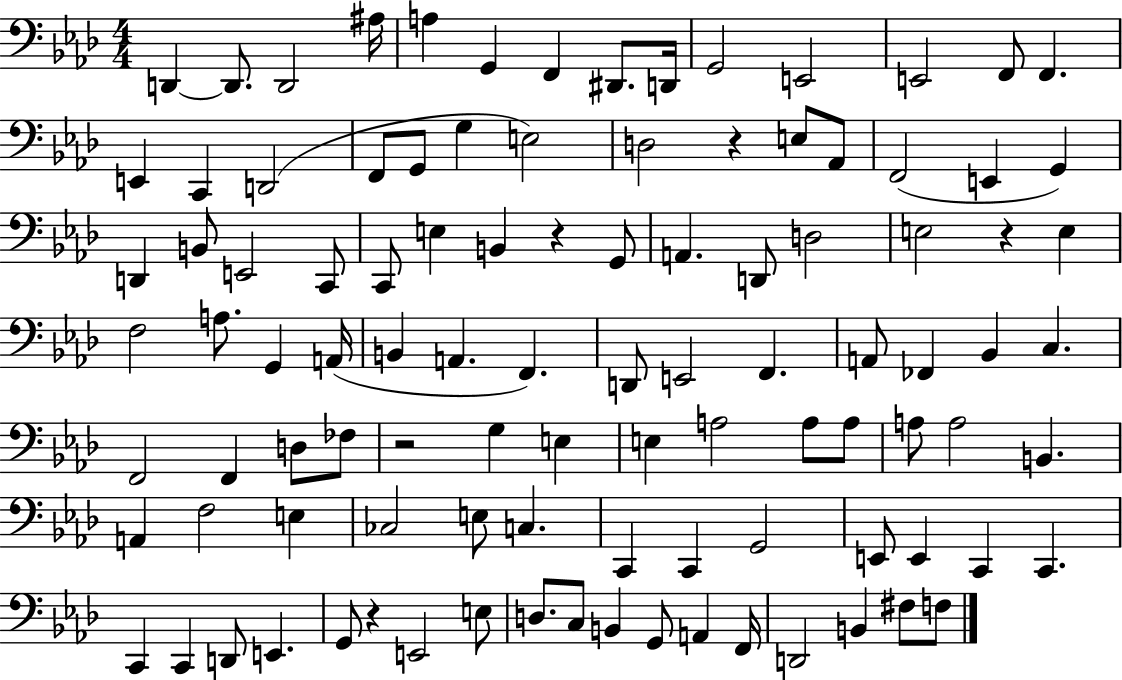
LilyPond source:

{
  \clef bass
  \numericTimeSignature
  \time 4/4
  \key aes \major
  d,4~ d,8. d,2 ais16 | a4 g,4 f,4 dis,8. d,16 | g,2 e,2 | e,2 f,8 f,4. | \break e,4 c,4 d,2( | f,8 g,8 g4 e2) | d2 r4 e8 aes,8 | f,2( e,4 g,4) | \break d,4 b,8 e,2 c,8 | c,8 e4 b,4 r4 g,8 | a,4. d,8 d2 | e2 r4 e4 | \break f2 a8. g,4 a,16( | b,4 a,4. f,4.) | d,8 e,2 f,4. | a,8 fes,4 bes,4 c4. | \break f,2 f,4 d8 fes8 | r2 g4 e4 | e4 a2 a8 a8 | a8 a2 b,4. | \break a,4 f2 e4 | ces2 e8 c4. | c,4 c,4 g,2 | e,8 e,4 c,4 c,4. | \break c,4 c,4 d,8 e,4. | g,8 r4 e,2 e8 | d8. c8 b,4 g,8 a,4 f,16 | d,2 b,4 fis8 f8 | \break \bar "|."
}